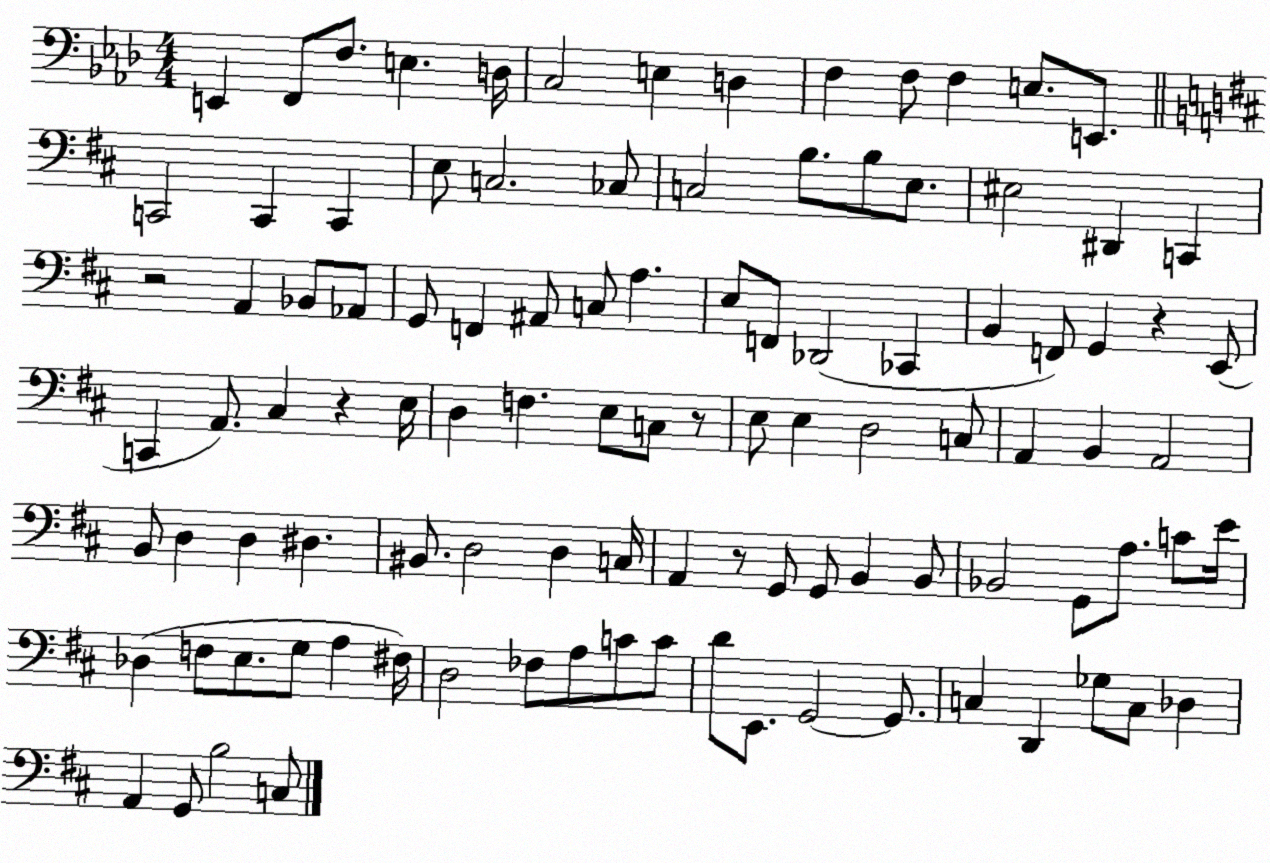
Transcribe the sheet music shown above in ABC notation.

X:1
T:
M:4/4
L:1/8
K:Ab clef=bass
=E,,2 F,, F,3/2 =E,3 =D,/2 | C,4 =E,2 =D,2 | F,2 F, F,2 =E,3/2 =E,,3/2 ||
K:Bm clef=bass
=C,,4 =C,,2 =C,,2 | E, =C,6 _C, | =C,4 B,3/2 B, E,3/2 | ^E,4 ^D,,2 =C,,2 |
z4 A,,2 _B,, _A,, | G,, =F,,2 ^A,, =C, =A,3 | E, =F,, (_D,,4 _C,,2 | B,,2 =F,,) G,,2 z2 (E,, |
=C,,2 A,,3/2) ^C,2 z2 E,/2 | D,2 =F,3 E, =C, z | E, E,2 D,4 =C, | A,,2 B,,2 A,,4 |
B,, D,2 D,2 ^D,3 | ^B,,3/2 D,4 D,2 =C,/2 | A,,2 z G,, G,, B,,2 B,, | _B,,4 G,, A,3/2 =C E/2 |
(_D,2 =F, E,3/2 G, A,2 ^F,/2) | D,4 _F, A, =C =C | D E,,3/2 G,,4- G,,3/2 | =C,2 D,,2 _G, =C, _D,2 |
A,,2 G,, B,4 =C, |]